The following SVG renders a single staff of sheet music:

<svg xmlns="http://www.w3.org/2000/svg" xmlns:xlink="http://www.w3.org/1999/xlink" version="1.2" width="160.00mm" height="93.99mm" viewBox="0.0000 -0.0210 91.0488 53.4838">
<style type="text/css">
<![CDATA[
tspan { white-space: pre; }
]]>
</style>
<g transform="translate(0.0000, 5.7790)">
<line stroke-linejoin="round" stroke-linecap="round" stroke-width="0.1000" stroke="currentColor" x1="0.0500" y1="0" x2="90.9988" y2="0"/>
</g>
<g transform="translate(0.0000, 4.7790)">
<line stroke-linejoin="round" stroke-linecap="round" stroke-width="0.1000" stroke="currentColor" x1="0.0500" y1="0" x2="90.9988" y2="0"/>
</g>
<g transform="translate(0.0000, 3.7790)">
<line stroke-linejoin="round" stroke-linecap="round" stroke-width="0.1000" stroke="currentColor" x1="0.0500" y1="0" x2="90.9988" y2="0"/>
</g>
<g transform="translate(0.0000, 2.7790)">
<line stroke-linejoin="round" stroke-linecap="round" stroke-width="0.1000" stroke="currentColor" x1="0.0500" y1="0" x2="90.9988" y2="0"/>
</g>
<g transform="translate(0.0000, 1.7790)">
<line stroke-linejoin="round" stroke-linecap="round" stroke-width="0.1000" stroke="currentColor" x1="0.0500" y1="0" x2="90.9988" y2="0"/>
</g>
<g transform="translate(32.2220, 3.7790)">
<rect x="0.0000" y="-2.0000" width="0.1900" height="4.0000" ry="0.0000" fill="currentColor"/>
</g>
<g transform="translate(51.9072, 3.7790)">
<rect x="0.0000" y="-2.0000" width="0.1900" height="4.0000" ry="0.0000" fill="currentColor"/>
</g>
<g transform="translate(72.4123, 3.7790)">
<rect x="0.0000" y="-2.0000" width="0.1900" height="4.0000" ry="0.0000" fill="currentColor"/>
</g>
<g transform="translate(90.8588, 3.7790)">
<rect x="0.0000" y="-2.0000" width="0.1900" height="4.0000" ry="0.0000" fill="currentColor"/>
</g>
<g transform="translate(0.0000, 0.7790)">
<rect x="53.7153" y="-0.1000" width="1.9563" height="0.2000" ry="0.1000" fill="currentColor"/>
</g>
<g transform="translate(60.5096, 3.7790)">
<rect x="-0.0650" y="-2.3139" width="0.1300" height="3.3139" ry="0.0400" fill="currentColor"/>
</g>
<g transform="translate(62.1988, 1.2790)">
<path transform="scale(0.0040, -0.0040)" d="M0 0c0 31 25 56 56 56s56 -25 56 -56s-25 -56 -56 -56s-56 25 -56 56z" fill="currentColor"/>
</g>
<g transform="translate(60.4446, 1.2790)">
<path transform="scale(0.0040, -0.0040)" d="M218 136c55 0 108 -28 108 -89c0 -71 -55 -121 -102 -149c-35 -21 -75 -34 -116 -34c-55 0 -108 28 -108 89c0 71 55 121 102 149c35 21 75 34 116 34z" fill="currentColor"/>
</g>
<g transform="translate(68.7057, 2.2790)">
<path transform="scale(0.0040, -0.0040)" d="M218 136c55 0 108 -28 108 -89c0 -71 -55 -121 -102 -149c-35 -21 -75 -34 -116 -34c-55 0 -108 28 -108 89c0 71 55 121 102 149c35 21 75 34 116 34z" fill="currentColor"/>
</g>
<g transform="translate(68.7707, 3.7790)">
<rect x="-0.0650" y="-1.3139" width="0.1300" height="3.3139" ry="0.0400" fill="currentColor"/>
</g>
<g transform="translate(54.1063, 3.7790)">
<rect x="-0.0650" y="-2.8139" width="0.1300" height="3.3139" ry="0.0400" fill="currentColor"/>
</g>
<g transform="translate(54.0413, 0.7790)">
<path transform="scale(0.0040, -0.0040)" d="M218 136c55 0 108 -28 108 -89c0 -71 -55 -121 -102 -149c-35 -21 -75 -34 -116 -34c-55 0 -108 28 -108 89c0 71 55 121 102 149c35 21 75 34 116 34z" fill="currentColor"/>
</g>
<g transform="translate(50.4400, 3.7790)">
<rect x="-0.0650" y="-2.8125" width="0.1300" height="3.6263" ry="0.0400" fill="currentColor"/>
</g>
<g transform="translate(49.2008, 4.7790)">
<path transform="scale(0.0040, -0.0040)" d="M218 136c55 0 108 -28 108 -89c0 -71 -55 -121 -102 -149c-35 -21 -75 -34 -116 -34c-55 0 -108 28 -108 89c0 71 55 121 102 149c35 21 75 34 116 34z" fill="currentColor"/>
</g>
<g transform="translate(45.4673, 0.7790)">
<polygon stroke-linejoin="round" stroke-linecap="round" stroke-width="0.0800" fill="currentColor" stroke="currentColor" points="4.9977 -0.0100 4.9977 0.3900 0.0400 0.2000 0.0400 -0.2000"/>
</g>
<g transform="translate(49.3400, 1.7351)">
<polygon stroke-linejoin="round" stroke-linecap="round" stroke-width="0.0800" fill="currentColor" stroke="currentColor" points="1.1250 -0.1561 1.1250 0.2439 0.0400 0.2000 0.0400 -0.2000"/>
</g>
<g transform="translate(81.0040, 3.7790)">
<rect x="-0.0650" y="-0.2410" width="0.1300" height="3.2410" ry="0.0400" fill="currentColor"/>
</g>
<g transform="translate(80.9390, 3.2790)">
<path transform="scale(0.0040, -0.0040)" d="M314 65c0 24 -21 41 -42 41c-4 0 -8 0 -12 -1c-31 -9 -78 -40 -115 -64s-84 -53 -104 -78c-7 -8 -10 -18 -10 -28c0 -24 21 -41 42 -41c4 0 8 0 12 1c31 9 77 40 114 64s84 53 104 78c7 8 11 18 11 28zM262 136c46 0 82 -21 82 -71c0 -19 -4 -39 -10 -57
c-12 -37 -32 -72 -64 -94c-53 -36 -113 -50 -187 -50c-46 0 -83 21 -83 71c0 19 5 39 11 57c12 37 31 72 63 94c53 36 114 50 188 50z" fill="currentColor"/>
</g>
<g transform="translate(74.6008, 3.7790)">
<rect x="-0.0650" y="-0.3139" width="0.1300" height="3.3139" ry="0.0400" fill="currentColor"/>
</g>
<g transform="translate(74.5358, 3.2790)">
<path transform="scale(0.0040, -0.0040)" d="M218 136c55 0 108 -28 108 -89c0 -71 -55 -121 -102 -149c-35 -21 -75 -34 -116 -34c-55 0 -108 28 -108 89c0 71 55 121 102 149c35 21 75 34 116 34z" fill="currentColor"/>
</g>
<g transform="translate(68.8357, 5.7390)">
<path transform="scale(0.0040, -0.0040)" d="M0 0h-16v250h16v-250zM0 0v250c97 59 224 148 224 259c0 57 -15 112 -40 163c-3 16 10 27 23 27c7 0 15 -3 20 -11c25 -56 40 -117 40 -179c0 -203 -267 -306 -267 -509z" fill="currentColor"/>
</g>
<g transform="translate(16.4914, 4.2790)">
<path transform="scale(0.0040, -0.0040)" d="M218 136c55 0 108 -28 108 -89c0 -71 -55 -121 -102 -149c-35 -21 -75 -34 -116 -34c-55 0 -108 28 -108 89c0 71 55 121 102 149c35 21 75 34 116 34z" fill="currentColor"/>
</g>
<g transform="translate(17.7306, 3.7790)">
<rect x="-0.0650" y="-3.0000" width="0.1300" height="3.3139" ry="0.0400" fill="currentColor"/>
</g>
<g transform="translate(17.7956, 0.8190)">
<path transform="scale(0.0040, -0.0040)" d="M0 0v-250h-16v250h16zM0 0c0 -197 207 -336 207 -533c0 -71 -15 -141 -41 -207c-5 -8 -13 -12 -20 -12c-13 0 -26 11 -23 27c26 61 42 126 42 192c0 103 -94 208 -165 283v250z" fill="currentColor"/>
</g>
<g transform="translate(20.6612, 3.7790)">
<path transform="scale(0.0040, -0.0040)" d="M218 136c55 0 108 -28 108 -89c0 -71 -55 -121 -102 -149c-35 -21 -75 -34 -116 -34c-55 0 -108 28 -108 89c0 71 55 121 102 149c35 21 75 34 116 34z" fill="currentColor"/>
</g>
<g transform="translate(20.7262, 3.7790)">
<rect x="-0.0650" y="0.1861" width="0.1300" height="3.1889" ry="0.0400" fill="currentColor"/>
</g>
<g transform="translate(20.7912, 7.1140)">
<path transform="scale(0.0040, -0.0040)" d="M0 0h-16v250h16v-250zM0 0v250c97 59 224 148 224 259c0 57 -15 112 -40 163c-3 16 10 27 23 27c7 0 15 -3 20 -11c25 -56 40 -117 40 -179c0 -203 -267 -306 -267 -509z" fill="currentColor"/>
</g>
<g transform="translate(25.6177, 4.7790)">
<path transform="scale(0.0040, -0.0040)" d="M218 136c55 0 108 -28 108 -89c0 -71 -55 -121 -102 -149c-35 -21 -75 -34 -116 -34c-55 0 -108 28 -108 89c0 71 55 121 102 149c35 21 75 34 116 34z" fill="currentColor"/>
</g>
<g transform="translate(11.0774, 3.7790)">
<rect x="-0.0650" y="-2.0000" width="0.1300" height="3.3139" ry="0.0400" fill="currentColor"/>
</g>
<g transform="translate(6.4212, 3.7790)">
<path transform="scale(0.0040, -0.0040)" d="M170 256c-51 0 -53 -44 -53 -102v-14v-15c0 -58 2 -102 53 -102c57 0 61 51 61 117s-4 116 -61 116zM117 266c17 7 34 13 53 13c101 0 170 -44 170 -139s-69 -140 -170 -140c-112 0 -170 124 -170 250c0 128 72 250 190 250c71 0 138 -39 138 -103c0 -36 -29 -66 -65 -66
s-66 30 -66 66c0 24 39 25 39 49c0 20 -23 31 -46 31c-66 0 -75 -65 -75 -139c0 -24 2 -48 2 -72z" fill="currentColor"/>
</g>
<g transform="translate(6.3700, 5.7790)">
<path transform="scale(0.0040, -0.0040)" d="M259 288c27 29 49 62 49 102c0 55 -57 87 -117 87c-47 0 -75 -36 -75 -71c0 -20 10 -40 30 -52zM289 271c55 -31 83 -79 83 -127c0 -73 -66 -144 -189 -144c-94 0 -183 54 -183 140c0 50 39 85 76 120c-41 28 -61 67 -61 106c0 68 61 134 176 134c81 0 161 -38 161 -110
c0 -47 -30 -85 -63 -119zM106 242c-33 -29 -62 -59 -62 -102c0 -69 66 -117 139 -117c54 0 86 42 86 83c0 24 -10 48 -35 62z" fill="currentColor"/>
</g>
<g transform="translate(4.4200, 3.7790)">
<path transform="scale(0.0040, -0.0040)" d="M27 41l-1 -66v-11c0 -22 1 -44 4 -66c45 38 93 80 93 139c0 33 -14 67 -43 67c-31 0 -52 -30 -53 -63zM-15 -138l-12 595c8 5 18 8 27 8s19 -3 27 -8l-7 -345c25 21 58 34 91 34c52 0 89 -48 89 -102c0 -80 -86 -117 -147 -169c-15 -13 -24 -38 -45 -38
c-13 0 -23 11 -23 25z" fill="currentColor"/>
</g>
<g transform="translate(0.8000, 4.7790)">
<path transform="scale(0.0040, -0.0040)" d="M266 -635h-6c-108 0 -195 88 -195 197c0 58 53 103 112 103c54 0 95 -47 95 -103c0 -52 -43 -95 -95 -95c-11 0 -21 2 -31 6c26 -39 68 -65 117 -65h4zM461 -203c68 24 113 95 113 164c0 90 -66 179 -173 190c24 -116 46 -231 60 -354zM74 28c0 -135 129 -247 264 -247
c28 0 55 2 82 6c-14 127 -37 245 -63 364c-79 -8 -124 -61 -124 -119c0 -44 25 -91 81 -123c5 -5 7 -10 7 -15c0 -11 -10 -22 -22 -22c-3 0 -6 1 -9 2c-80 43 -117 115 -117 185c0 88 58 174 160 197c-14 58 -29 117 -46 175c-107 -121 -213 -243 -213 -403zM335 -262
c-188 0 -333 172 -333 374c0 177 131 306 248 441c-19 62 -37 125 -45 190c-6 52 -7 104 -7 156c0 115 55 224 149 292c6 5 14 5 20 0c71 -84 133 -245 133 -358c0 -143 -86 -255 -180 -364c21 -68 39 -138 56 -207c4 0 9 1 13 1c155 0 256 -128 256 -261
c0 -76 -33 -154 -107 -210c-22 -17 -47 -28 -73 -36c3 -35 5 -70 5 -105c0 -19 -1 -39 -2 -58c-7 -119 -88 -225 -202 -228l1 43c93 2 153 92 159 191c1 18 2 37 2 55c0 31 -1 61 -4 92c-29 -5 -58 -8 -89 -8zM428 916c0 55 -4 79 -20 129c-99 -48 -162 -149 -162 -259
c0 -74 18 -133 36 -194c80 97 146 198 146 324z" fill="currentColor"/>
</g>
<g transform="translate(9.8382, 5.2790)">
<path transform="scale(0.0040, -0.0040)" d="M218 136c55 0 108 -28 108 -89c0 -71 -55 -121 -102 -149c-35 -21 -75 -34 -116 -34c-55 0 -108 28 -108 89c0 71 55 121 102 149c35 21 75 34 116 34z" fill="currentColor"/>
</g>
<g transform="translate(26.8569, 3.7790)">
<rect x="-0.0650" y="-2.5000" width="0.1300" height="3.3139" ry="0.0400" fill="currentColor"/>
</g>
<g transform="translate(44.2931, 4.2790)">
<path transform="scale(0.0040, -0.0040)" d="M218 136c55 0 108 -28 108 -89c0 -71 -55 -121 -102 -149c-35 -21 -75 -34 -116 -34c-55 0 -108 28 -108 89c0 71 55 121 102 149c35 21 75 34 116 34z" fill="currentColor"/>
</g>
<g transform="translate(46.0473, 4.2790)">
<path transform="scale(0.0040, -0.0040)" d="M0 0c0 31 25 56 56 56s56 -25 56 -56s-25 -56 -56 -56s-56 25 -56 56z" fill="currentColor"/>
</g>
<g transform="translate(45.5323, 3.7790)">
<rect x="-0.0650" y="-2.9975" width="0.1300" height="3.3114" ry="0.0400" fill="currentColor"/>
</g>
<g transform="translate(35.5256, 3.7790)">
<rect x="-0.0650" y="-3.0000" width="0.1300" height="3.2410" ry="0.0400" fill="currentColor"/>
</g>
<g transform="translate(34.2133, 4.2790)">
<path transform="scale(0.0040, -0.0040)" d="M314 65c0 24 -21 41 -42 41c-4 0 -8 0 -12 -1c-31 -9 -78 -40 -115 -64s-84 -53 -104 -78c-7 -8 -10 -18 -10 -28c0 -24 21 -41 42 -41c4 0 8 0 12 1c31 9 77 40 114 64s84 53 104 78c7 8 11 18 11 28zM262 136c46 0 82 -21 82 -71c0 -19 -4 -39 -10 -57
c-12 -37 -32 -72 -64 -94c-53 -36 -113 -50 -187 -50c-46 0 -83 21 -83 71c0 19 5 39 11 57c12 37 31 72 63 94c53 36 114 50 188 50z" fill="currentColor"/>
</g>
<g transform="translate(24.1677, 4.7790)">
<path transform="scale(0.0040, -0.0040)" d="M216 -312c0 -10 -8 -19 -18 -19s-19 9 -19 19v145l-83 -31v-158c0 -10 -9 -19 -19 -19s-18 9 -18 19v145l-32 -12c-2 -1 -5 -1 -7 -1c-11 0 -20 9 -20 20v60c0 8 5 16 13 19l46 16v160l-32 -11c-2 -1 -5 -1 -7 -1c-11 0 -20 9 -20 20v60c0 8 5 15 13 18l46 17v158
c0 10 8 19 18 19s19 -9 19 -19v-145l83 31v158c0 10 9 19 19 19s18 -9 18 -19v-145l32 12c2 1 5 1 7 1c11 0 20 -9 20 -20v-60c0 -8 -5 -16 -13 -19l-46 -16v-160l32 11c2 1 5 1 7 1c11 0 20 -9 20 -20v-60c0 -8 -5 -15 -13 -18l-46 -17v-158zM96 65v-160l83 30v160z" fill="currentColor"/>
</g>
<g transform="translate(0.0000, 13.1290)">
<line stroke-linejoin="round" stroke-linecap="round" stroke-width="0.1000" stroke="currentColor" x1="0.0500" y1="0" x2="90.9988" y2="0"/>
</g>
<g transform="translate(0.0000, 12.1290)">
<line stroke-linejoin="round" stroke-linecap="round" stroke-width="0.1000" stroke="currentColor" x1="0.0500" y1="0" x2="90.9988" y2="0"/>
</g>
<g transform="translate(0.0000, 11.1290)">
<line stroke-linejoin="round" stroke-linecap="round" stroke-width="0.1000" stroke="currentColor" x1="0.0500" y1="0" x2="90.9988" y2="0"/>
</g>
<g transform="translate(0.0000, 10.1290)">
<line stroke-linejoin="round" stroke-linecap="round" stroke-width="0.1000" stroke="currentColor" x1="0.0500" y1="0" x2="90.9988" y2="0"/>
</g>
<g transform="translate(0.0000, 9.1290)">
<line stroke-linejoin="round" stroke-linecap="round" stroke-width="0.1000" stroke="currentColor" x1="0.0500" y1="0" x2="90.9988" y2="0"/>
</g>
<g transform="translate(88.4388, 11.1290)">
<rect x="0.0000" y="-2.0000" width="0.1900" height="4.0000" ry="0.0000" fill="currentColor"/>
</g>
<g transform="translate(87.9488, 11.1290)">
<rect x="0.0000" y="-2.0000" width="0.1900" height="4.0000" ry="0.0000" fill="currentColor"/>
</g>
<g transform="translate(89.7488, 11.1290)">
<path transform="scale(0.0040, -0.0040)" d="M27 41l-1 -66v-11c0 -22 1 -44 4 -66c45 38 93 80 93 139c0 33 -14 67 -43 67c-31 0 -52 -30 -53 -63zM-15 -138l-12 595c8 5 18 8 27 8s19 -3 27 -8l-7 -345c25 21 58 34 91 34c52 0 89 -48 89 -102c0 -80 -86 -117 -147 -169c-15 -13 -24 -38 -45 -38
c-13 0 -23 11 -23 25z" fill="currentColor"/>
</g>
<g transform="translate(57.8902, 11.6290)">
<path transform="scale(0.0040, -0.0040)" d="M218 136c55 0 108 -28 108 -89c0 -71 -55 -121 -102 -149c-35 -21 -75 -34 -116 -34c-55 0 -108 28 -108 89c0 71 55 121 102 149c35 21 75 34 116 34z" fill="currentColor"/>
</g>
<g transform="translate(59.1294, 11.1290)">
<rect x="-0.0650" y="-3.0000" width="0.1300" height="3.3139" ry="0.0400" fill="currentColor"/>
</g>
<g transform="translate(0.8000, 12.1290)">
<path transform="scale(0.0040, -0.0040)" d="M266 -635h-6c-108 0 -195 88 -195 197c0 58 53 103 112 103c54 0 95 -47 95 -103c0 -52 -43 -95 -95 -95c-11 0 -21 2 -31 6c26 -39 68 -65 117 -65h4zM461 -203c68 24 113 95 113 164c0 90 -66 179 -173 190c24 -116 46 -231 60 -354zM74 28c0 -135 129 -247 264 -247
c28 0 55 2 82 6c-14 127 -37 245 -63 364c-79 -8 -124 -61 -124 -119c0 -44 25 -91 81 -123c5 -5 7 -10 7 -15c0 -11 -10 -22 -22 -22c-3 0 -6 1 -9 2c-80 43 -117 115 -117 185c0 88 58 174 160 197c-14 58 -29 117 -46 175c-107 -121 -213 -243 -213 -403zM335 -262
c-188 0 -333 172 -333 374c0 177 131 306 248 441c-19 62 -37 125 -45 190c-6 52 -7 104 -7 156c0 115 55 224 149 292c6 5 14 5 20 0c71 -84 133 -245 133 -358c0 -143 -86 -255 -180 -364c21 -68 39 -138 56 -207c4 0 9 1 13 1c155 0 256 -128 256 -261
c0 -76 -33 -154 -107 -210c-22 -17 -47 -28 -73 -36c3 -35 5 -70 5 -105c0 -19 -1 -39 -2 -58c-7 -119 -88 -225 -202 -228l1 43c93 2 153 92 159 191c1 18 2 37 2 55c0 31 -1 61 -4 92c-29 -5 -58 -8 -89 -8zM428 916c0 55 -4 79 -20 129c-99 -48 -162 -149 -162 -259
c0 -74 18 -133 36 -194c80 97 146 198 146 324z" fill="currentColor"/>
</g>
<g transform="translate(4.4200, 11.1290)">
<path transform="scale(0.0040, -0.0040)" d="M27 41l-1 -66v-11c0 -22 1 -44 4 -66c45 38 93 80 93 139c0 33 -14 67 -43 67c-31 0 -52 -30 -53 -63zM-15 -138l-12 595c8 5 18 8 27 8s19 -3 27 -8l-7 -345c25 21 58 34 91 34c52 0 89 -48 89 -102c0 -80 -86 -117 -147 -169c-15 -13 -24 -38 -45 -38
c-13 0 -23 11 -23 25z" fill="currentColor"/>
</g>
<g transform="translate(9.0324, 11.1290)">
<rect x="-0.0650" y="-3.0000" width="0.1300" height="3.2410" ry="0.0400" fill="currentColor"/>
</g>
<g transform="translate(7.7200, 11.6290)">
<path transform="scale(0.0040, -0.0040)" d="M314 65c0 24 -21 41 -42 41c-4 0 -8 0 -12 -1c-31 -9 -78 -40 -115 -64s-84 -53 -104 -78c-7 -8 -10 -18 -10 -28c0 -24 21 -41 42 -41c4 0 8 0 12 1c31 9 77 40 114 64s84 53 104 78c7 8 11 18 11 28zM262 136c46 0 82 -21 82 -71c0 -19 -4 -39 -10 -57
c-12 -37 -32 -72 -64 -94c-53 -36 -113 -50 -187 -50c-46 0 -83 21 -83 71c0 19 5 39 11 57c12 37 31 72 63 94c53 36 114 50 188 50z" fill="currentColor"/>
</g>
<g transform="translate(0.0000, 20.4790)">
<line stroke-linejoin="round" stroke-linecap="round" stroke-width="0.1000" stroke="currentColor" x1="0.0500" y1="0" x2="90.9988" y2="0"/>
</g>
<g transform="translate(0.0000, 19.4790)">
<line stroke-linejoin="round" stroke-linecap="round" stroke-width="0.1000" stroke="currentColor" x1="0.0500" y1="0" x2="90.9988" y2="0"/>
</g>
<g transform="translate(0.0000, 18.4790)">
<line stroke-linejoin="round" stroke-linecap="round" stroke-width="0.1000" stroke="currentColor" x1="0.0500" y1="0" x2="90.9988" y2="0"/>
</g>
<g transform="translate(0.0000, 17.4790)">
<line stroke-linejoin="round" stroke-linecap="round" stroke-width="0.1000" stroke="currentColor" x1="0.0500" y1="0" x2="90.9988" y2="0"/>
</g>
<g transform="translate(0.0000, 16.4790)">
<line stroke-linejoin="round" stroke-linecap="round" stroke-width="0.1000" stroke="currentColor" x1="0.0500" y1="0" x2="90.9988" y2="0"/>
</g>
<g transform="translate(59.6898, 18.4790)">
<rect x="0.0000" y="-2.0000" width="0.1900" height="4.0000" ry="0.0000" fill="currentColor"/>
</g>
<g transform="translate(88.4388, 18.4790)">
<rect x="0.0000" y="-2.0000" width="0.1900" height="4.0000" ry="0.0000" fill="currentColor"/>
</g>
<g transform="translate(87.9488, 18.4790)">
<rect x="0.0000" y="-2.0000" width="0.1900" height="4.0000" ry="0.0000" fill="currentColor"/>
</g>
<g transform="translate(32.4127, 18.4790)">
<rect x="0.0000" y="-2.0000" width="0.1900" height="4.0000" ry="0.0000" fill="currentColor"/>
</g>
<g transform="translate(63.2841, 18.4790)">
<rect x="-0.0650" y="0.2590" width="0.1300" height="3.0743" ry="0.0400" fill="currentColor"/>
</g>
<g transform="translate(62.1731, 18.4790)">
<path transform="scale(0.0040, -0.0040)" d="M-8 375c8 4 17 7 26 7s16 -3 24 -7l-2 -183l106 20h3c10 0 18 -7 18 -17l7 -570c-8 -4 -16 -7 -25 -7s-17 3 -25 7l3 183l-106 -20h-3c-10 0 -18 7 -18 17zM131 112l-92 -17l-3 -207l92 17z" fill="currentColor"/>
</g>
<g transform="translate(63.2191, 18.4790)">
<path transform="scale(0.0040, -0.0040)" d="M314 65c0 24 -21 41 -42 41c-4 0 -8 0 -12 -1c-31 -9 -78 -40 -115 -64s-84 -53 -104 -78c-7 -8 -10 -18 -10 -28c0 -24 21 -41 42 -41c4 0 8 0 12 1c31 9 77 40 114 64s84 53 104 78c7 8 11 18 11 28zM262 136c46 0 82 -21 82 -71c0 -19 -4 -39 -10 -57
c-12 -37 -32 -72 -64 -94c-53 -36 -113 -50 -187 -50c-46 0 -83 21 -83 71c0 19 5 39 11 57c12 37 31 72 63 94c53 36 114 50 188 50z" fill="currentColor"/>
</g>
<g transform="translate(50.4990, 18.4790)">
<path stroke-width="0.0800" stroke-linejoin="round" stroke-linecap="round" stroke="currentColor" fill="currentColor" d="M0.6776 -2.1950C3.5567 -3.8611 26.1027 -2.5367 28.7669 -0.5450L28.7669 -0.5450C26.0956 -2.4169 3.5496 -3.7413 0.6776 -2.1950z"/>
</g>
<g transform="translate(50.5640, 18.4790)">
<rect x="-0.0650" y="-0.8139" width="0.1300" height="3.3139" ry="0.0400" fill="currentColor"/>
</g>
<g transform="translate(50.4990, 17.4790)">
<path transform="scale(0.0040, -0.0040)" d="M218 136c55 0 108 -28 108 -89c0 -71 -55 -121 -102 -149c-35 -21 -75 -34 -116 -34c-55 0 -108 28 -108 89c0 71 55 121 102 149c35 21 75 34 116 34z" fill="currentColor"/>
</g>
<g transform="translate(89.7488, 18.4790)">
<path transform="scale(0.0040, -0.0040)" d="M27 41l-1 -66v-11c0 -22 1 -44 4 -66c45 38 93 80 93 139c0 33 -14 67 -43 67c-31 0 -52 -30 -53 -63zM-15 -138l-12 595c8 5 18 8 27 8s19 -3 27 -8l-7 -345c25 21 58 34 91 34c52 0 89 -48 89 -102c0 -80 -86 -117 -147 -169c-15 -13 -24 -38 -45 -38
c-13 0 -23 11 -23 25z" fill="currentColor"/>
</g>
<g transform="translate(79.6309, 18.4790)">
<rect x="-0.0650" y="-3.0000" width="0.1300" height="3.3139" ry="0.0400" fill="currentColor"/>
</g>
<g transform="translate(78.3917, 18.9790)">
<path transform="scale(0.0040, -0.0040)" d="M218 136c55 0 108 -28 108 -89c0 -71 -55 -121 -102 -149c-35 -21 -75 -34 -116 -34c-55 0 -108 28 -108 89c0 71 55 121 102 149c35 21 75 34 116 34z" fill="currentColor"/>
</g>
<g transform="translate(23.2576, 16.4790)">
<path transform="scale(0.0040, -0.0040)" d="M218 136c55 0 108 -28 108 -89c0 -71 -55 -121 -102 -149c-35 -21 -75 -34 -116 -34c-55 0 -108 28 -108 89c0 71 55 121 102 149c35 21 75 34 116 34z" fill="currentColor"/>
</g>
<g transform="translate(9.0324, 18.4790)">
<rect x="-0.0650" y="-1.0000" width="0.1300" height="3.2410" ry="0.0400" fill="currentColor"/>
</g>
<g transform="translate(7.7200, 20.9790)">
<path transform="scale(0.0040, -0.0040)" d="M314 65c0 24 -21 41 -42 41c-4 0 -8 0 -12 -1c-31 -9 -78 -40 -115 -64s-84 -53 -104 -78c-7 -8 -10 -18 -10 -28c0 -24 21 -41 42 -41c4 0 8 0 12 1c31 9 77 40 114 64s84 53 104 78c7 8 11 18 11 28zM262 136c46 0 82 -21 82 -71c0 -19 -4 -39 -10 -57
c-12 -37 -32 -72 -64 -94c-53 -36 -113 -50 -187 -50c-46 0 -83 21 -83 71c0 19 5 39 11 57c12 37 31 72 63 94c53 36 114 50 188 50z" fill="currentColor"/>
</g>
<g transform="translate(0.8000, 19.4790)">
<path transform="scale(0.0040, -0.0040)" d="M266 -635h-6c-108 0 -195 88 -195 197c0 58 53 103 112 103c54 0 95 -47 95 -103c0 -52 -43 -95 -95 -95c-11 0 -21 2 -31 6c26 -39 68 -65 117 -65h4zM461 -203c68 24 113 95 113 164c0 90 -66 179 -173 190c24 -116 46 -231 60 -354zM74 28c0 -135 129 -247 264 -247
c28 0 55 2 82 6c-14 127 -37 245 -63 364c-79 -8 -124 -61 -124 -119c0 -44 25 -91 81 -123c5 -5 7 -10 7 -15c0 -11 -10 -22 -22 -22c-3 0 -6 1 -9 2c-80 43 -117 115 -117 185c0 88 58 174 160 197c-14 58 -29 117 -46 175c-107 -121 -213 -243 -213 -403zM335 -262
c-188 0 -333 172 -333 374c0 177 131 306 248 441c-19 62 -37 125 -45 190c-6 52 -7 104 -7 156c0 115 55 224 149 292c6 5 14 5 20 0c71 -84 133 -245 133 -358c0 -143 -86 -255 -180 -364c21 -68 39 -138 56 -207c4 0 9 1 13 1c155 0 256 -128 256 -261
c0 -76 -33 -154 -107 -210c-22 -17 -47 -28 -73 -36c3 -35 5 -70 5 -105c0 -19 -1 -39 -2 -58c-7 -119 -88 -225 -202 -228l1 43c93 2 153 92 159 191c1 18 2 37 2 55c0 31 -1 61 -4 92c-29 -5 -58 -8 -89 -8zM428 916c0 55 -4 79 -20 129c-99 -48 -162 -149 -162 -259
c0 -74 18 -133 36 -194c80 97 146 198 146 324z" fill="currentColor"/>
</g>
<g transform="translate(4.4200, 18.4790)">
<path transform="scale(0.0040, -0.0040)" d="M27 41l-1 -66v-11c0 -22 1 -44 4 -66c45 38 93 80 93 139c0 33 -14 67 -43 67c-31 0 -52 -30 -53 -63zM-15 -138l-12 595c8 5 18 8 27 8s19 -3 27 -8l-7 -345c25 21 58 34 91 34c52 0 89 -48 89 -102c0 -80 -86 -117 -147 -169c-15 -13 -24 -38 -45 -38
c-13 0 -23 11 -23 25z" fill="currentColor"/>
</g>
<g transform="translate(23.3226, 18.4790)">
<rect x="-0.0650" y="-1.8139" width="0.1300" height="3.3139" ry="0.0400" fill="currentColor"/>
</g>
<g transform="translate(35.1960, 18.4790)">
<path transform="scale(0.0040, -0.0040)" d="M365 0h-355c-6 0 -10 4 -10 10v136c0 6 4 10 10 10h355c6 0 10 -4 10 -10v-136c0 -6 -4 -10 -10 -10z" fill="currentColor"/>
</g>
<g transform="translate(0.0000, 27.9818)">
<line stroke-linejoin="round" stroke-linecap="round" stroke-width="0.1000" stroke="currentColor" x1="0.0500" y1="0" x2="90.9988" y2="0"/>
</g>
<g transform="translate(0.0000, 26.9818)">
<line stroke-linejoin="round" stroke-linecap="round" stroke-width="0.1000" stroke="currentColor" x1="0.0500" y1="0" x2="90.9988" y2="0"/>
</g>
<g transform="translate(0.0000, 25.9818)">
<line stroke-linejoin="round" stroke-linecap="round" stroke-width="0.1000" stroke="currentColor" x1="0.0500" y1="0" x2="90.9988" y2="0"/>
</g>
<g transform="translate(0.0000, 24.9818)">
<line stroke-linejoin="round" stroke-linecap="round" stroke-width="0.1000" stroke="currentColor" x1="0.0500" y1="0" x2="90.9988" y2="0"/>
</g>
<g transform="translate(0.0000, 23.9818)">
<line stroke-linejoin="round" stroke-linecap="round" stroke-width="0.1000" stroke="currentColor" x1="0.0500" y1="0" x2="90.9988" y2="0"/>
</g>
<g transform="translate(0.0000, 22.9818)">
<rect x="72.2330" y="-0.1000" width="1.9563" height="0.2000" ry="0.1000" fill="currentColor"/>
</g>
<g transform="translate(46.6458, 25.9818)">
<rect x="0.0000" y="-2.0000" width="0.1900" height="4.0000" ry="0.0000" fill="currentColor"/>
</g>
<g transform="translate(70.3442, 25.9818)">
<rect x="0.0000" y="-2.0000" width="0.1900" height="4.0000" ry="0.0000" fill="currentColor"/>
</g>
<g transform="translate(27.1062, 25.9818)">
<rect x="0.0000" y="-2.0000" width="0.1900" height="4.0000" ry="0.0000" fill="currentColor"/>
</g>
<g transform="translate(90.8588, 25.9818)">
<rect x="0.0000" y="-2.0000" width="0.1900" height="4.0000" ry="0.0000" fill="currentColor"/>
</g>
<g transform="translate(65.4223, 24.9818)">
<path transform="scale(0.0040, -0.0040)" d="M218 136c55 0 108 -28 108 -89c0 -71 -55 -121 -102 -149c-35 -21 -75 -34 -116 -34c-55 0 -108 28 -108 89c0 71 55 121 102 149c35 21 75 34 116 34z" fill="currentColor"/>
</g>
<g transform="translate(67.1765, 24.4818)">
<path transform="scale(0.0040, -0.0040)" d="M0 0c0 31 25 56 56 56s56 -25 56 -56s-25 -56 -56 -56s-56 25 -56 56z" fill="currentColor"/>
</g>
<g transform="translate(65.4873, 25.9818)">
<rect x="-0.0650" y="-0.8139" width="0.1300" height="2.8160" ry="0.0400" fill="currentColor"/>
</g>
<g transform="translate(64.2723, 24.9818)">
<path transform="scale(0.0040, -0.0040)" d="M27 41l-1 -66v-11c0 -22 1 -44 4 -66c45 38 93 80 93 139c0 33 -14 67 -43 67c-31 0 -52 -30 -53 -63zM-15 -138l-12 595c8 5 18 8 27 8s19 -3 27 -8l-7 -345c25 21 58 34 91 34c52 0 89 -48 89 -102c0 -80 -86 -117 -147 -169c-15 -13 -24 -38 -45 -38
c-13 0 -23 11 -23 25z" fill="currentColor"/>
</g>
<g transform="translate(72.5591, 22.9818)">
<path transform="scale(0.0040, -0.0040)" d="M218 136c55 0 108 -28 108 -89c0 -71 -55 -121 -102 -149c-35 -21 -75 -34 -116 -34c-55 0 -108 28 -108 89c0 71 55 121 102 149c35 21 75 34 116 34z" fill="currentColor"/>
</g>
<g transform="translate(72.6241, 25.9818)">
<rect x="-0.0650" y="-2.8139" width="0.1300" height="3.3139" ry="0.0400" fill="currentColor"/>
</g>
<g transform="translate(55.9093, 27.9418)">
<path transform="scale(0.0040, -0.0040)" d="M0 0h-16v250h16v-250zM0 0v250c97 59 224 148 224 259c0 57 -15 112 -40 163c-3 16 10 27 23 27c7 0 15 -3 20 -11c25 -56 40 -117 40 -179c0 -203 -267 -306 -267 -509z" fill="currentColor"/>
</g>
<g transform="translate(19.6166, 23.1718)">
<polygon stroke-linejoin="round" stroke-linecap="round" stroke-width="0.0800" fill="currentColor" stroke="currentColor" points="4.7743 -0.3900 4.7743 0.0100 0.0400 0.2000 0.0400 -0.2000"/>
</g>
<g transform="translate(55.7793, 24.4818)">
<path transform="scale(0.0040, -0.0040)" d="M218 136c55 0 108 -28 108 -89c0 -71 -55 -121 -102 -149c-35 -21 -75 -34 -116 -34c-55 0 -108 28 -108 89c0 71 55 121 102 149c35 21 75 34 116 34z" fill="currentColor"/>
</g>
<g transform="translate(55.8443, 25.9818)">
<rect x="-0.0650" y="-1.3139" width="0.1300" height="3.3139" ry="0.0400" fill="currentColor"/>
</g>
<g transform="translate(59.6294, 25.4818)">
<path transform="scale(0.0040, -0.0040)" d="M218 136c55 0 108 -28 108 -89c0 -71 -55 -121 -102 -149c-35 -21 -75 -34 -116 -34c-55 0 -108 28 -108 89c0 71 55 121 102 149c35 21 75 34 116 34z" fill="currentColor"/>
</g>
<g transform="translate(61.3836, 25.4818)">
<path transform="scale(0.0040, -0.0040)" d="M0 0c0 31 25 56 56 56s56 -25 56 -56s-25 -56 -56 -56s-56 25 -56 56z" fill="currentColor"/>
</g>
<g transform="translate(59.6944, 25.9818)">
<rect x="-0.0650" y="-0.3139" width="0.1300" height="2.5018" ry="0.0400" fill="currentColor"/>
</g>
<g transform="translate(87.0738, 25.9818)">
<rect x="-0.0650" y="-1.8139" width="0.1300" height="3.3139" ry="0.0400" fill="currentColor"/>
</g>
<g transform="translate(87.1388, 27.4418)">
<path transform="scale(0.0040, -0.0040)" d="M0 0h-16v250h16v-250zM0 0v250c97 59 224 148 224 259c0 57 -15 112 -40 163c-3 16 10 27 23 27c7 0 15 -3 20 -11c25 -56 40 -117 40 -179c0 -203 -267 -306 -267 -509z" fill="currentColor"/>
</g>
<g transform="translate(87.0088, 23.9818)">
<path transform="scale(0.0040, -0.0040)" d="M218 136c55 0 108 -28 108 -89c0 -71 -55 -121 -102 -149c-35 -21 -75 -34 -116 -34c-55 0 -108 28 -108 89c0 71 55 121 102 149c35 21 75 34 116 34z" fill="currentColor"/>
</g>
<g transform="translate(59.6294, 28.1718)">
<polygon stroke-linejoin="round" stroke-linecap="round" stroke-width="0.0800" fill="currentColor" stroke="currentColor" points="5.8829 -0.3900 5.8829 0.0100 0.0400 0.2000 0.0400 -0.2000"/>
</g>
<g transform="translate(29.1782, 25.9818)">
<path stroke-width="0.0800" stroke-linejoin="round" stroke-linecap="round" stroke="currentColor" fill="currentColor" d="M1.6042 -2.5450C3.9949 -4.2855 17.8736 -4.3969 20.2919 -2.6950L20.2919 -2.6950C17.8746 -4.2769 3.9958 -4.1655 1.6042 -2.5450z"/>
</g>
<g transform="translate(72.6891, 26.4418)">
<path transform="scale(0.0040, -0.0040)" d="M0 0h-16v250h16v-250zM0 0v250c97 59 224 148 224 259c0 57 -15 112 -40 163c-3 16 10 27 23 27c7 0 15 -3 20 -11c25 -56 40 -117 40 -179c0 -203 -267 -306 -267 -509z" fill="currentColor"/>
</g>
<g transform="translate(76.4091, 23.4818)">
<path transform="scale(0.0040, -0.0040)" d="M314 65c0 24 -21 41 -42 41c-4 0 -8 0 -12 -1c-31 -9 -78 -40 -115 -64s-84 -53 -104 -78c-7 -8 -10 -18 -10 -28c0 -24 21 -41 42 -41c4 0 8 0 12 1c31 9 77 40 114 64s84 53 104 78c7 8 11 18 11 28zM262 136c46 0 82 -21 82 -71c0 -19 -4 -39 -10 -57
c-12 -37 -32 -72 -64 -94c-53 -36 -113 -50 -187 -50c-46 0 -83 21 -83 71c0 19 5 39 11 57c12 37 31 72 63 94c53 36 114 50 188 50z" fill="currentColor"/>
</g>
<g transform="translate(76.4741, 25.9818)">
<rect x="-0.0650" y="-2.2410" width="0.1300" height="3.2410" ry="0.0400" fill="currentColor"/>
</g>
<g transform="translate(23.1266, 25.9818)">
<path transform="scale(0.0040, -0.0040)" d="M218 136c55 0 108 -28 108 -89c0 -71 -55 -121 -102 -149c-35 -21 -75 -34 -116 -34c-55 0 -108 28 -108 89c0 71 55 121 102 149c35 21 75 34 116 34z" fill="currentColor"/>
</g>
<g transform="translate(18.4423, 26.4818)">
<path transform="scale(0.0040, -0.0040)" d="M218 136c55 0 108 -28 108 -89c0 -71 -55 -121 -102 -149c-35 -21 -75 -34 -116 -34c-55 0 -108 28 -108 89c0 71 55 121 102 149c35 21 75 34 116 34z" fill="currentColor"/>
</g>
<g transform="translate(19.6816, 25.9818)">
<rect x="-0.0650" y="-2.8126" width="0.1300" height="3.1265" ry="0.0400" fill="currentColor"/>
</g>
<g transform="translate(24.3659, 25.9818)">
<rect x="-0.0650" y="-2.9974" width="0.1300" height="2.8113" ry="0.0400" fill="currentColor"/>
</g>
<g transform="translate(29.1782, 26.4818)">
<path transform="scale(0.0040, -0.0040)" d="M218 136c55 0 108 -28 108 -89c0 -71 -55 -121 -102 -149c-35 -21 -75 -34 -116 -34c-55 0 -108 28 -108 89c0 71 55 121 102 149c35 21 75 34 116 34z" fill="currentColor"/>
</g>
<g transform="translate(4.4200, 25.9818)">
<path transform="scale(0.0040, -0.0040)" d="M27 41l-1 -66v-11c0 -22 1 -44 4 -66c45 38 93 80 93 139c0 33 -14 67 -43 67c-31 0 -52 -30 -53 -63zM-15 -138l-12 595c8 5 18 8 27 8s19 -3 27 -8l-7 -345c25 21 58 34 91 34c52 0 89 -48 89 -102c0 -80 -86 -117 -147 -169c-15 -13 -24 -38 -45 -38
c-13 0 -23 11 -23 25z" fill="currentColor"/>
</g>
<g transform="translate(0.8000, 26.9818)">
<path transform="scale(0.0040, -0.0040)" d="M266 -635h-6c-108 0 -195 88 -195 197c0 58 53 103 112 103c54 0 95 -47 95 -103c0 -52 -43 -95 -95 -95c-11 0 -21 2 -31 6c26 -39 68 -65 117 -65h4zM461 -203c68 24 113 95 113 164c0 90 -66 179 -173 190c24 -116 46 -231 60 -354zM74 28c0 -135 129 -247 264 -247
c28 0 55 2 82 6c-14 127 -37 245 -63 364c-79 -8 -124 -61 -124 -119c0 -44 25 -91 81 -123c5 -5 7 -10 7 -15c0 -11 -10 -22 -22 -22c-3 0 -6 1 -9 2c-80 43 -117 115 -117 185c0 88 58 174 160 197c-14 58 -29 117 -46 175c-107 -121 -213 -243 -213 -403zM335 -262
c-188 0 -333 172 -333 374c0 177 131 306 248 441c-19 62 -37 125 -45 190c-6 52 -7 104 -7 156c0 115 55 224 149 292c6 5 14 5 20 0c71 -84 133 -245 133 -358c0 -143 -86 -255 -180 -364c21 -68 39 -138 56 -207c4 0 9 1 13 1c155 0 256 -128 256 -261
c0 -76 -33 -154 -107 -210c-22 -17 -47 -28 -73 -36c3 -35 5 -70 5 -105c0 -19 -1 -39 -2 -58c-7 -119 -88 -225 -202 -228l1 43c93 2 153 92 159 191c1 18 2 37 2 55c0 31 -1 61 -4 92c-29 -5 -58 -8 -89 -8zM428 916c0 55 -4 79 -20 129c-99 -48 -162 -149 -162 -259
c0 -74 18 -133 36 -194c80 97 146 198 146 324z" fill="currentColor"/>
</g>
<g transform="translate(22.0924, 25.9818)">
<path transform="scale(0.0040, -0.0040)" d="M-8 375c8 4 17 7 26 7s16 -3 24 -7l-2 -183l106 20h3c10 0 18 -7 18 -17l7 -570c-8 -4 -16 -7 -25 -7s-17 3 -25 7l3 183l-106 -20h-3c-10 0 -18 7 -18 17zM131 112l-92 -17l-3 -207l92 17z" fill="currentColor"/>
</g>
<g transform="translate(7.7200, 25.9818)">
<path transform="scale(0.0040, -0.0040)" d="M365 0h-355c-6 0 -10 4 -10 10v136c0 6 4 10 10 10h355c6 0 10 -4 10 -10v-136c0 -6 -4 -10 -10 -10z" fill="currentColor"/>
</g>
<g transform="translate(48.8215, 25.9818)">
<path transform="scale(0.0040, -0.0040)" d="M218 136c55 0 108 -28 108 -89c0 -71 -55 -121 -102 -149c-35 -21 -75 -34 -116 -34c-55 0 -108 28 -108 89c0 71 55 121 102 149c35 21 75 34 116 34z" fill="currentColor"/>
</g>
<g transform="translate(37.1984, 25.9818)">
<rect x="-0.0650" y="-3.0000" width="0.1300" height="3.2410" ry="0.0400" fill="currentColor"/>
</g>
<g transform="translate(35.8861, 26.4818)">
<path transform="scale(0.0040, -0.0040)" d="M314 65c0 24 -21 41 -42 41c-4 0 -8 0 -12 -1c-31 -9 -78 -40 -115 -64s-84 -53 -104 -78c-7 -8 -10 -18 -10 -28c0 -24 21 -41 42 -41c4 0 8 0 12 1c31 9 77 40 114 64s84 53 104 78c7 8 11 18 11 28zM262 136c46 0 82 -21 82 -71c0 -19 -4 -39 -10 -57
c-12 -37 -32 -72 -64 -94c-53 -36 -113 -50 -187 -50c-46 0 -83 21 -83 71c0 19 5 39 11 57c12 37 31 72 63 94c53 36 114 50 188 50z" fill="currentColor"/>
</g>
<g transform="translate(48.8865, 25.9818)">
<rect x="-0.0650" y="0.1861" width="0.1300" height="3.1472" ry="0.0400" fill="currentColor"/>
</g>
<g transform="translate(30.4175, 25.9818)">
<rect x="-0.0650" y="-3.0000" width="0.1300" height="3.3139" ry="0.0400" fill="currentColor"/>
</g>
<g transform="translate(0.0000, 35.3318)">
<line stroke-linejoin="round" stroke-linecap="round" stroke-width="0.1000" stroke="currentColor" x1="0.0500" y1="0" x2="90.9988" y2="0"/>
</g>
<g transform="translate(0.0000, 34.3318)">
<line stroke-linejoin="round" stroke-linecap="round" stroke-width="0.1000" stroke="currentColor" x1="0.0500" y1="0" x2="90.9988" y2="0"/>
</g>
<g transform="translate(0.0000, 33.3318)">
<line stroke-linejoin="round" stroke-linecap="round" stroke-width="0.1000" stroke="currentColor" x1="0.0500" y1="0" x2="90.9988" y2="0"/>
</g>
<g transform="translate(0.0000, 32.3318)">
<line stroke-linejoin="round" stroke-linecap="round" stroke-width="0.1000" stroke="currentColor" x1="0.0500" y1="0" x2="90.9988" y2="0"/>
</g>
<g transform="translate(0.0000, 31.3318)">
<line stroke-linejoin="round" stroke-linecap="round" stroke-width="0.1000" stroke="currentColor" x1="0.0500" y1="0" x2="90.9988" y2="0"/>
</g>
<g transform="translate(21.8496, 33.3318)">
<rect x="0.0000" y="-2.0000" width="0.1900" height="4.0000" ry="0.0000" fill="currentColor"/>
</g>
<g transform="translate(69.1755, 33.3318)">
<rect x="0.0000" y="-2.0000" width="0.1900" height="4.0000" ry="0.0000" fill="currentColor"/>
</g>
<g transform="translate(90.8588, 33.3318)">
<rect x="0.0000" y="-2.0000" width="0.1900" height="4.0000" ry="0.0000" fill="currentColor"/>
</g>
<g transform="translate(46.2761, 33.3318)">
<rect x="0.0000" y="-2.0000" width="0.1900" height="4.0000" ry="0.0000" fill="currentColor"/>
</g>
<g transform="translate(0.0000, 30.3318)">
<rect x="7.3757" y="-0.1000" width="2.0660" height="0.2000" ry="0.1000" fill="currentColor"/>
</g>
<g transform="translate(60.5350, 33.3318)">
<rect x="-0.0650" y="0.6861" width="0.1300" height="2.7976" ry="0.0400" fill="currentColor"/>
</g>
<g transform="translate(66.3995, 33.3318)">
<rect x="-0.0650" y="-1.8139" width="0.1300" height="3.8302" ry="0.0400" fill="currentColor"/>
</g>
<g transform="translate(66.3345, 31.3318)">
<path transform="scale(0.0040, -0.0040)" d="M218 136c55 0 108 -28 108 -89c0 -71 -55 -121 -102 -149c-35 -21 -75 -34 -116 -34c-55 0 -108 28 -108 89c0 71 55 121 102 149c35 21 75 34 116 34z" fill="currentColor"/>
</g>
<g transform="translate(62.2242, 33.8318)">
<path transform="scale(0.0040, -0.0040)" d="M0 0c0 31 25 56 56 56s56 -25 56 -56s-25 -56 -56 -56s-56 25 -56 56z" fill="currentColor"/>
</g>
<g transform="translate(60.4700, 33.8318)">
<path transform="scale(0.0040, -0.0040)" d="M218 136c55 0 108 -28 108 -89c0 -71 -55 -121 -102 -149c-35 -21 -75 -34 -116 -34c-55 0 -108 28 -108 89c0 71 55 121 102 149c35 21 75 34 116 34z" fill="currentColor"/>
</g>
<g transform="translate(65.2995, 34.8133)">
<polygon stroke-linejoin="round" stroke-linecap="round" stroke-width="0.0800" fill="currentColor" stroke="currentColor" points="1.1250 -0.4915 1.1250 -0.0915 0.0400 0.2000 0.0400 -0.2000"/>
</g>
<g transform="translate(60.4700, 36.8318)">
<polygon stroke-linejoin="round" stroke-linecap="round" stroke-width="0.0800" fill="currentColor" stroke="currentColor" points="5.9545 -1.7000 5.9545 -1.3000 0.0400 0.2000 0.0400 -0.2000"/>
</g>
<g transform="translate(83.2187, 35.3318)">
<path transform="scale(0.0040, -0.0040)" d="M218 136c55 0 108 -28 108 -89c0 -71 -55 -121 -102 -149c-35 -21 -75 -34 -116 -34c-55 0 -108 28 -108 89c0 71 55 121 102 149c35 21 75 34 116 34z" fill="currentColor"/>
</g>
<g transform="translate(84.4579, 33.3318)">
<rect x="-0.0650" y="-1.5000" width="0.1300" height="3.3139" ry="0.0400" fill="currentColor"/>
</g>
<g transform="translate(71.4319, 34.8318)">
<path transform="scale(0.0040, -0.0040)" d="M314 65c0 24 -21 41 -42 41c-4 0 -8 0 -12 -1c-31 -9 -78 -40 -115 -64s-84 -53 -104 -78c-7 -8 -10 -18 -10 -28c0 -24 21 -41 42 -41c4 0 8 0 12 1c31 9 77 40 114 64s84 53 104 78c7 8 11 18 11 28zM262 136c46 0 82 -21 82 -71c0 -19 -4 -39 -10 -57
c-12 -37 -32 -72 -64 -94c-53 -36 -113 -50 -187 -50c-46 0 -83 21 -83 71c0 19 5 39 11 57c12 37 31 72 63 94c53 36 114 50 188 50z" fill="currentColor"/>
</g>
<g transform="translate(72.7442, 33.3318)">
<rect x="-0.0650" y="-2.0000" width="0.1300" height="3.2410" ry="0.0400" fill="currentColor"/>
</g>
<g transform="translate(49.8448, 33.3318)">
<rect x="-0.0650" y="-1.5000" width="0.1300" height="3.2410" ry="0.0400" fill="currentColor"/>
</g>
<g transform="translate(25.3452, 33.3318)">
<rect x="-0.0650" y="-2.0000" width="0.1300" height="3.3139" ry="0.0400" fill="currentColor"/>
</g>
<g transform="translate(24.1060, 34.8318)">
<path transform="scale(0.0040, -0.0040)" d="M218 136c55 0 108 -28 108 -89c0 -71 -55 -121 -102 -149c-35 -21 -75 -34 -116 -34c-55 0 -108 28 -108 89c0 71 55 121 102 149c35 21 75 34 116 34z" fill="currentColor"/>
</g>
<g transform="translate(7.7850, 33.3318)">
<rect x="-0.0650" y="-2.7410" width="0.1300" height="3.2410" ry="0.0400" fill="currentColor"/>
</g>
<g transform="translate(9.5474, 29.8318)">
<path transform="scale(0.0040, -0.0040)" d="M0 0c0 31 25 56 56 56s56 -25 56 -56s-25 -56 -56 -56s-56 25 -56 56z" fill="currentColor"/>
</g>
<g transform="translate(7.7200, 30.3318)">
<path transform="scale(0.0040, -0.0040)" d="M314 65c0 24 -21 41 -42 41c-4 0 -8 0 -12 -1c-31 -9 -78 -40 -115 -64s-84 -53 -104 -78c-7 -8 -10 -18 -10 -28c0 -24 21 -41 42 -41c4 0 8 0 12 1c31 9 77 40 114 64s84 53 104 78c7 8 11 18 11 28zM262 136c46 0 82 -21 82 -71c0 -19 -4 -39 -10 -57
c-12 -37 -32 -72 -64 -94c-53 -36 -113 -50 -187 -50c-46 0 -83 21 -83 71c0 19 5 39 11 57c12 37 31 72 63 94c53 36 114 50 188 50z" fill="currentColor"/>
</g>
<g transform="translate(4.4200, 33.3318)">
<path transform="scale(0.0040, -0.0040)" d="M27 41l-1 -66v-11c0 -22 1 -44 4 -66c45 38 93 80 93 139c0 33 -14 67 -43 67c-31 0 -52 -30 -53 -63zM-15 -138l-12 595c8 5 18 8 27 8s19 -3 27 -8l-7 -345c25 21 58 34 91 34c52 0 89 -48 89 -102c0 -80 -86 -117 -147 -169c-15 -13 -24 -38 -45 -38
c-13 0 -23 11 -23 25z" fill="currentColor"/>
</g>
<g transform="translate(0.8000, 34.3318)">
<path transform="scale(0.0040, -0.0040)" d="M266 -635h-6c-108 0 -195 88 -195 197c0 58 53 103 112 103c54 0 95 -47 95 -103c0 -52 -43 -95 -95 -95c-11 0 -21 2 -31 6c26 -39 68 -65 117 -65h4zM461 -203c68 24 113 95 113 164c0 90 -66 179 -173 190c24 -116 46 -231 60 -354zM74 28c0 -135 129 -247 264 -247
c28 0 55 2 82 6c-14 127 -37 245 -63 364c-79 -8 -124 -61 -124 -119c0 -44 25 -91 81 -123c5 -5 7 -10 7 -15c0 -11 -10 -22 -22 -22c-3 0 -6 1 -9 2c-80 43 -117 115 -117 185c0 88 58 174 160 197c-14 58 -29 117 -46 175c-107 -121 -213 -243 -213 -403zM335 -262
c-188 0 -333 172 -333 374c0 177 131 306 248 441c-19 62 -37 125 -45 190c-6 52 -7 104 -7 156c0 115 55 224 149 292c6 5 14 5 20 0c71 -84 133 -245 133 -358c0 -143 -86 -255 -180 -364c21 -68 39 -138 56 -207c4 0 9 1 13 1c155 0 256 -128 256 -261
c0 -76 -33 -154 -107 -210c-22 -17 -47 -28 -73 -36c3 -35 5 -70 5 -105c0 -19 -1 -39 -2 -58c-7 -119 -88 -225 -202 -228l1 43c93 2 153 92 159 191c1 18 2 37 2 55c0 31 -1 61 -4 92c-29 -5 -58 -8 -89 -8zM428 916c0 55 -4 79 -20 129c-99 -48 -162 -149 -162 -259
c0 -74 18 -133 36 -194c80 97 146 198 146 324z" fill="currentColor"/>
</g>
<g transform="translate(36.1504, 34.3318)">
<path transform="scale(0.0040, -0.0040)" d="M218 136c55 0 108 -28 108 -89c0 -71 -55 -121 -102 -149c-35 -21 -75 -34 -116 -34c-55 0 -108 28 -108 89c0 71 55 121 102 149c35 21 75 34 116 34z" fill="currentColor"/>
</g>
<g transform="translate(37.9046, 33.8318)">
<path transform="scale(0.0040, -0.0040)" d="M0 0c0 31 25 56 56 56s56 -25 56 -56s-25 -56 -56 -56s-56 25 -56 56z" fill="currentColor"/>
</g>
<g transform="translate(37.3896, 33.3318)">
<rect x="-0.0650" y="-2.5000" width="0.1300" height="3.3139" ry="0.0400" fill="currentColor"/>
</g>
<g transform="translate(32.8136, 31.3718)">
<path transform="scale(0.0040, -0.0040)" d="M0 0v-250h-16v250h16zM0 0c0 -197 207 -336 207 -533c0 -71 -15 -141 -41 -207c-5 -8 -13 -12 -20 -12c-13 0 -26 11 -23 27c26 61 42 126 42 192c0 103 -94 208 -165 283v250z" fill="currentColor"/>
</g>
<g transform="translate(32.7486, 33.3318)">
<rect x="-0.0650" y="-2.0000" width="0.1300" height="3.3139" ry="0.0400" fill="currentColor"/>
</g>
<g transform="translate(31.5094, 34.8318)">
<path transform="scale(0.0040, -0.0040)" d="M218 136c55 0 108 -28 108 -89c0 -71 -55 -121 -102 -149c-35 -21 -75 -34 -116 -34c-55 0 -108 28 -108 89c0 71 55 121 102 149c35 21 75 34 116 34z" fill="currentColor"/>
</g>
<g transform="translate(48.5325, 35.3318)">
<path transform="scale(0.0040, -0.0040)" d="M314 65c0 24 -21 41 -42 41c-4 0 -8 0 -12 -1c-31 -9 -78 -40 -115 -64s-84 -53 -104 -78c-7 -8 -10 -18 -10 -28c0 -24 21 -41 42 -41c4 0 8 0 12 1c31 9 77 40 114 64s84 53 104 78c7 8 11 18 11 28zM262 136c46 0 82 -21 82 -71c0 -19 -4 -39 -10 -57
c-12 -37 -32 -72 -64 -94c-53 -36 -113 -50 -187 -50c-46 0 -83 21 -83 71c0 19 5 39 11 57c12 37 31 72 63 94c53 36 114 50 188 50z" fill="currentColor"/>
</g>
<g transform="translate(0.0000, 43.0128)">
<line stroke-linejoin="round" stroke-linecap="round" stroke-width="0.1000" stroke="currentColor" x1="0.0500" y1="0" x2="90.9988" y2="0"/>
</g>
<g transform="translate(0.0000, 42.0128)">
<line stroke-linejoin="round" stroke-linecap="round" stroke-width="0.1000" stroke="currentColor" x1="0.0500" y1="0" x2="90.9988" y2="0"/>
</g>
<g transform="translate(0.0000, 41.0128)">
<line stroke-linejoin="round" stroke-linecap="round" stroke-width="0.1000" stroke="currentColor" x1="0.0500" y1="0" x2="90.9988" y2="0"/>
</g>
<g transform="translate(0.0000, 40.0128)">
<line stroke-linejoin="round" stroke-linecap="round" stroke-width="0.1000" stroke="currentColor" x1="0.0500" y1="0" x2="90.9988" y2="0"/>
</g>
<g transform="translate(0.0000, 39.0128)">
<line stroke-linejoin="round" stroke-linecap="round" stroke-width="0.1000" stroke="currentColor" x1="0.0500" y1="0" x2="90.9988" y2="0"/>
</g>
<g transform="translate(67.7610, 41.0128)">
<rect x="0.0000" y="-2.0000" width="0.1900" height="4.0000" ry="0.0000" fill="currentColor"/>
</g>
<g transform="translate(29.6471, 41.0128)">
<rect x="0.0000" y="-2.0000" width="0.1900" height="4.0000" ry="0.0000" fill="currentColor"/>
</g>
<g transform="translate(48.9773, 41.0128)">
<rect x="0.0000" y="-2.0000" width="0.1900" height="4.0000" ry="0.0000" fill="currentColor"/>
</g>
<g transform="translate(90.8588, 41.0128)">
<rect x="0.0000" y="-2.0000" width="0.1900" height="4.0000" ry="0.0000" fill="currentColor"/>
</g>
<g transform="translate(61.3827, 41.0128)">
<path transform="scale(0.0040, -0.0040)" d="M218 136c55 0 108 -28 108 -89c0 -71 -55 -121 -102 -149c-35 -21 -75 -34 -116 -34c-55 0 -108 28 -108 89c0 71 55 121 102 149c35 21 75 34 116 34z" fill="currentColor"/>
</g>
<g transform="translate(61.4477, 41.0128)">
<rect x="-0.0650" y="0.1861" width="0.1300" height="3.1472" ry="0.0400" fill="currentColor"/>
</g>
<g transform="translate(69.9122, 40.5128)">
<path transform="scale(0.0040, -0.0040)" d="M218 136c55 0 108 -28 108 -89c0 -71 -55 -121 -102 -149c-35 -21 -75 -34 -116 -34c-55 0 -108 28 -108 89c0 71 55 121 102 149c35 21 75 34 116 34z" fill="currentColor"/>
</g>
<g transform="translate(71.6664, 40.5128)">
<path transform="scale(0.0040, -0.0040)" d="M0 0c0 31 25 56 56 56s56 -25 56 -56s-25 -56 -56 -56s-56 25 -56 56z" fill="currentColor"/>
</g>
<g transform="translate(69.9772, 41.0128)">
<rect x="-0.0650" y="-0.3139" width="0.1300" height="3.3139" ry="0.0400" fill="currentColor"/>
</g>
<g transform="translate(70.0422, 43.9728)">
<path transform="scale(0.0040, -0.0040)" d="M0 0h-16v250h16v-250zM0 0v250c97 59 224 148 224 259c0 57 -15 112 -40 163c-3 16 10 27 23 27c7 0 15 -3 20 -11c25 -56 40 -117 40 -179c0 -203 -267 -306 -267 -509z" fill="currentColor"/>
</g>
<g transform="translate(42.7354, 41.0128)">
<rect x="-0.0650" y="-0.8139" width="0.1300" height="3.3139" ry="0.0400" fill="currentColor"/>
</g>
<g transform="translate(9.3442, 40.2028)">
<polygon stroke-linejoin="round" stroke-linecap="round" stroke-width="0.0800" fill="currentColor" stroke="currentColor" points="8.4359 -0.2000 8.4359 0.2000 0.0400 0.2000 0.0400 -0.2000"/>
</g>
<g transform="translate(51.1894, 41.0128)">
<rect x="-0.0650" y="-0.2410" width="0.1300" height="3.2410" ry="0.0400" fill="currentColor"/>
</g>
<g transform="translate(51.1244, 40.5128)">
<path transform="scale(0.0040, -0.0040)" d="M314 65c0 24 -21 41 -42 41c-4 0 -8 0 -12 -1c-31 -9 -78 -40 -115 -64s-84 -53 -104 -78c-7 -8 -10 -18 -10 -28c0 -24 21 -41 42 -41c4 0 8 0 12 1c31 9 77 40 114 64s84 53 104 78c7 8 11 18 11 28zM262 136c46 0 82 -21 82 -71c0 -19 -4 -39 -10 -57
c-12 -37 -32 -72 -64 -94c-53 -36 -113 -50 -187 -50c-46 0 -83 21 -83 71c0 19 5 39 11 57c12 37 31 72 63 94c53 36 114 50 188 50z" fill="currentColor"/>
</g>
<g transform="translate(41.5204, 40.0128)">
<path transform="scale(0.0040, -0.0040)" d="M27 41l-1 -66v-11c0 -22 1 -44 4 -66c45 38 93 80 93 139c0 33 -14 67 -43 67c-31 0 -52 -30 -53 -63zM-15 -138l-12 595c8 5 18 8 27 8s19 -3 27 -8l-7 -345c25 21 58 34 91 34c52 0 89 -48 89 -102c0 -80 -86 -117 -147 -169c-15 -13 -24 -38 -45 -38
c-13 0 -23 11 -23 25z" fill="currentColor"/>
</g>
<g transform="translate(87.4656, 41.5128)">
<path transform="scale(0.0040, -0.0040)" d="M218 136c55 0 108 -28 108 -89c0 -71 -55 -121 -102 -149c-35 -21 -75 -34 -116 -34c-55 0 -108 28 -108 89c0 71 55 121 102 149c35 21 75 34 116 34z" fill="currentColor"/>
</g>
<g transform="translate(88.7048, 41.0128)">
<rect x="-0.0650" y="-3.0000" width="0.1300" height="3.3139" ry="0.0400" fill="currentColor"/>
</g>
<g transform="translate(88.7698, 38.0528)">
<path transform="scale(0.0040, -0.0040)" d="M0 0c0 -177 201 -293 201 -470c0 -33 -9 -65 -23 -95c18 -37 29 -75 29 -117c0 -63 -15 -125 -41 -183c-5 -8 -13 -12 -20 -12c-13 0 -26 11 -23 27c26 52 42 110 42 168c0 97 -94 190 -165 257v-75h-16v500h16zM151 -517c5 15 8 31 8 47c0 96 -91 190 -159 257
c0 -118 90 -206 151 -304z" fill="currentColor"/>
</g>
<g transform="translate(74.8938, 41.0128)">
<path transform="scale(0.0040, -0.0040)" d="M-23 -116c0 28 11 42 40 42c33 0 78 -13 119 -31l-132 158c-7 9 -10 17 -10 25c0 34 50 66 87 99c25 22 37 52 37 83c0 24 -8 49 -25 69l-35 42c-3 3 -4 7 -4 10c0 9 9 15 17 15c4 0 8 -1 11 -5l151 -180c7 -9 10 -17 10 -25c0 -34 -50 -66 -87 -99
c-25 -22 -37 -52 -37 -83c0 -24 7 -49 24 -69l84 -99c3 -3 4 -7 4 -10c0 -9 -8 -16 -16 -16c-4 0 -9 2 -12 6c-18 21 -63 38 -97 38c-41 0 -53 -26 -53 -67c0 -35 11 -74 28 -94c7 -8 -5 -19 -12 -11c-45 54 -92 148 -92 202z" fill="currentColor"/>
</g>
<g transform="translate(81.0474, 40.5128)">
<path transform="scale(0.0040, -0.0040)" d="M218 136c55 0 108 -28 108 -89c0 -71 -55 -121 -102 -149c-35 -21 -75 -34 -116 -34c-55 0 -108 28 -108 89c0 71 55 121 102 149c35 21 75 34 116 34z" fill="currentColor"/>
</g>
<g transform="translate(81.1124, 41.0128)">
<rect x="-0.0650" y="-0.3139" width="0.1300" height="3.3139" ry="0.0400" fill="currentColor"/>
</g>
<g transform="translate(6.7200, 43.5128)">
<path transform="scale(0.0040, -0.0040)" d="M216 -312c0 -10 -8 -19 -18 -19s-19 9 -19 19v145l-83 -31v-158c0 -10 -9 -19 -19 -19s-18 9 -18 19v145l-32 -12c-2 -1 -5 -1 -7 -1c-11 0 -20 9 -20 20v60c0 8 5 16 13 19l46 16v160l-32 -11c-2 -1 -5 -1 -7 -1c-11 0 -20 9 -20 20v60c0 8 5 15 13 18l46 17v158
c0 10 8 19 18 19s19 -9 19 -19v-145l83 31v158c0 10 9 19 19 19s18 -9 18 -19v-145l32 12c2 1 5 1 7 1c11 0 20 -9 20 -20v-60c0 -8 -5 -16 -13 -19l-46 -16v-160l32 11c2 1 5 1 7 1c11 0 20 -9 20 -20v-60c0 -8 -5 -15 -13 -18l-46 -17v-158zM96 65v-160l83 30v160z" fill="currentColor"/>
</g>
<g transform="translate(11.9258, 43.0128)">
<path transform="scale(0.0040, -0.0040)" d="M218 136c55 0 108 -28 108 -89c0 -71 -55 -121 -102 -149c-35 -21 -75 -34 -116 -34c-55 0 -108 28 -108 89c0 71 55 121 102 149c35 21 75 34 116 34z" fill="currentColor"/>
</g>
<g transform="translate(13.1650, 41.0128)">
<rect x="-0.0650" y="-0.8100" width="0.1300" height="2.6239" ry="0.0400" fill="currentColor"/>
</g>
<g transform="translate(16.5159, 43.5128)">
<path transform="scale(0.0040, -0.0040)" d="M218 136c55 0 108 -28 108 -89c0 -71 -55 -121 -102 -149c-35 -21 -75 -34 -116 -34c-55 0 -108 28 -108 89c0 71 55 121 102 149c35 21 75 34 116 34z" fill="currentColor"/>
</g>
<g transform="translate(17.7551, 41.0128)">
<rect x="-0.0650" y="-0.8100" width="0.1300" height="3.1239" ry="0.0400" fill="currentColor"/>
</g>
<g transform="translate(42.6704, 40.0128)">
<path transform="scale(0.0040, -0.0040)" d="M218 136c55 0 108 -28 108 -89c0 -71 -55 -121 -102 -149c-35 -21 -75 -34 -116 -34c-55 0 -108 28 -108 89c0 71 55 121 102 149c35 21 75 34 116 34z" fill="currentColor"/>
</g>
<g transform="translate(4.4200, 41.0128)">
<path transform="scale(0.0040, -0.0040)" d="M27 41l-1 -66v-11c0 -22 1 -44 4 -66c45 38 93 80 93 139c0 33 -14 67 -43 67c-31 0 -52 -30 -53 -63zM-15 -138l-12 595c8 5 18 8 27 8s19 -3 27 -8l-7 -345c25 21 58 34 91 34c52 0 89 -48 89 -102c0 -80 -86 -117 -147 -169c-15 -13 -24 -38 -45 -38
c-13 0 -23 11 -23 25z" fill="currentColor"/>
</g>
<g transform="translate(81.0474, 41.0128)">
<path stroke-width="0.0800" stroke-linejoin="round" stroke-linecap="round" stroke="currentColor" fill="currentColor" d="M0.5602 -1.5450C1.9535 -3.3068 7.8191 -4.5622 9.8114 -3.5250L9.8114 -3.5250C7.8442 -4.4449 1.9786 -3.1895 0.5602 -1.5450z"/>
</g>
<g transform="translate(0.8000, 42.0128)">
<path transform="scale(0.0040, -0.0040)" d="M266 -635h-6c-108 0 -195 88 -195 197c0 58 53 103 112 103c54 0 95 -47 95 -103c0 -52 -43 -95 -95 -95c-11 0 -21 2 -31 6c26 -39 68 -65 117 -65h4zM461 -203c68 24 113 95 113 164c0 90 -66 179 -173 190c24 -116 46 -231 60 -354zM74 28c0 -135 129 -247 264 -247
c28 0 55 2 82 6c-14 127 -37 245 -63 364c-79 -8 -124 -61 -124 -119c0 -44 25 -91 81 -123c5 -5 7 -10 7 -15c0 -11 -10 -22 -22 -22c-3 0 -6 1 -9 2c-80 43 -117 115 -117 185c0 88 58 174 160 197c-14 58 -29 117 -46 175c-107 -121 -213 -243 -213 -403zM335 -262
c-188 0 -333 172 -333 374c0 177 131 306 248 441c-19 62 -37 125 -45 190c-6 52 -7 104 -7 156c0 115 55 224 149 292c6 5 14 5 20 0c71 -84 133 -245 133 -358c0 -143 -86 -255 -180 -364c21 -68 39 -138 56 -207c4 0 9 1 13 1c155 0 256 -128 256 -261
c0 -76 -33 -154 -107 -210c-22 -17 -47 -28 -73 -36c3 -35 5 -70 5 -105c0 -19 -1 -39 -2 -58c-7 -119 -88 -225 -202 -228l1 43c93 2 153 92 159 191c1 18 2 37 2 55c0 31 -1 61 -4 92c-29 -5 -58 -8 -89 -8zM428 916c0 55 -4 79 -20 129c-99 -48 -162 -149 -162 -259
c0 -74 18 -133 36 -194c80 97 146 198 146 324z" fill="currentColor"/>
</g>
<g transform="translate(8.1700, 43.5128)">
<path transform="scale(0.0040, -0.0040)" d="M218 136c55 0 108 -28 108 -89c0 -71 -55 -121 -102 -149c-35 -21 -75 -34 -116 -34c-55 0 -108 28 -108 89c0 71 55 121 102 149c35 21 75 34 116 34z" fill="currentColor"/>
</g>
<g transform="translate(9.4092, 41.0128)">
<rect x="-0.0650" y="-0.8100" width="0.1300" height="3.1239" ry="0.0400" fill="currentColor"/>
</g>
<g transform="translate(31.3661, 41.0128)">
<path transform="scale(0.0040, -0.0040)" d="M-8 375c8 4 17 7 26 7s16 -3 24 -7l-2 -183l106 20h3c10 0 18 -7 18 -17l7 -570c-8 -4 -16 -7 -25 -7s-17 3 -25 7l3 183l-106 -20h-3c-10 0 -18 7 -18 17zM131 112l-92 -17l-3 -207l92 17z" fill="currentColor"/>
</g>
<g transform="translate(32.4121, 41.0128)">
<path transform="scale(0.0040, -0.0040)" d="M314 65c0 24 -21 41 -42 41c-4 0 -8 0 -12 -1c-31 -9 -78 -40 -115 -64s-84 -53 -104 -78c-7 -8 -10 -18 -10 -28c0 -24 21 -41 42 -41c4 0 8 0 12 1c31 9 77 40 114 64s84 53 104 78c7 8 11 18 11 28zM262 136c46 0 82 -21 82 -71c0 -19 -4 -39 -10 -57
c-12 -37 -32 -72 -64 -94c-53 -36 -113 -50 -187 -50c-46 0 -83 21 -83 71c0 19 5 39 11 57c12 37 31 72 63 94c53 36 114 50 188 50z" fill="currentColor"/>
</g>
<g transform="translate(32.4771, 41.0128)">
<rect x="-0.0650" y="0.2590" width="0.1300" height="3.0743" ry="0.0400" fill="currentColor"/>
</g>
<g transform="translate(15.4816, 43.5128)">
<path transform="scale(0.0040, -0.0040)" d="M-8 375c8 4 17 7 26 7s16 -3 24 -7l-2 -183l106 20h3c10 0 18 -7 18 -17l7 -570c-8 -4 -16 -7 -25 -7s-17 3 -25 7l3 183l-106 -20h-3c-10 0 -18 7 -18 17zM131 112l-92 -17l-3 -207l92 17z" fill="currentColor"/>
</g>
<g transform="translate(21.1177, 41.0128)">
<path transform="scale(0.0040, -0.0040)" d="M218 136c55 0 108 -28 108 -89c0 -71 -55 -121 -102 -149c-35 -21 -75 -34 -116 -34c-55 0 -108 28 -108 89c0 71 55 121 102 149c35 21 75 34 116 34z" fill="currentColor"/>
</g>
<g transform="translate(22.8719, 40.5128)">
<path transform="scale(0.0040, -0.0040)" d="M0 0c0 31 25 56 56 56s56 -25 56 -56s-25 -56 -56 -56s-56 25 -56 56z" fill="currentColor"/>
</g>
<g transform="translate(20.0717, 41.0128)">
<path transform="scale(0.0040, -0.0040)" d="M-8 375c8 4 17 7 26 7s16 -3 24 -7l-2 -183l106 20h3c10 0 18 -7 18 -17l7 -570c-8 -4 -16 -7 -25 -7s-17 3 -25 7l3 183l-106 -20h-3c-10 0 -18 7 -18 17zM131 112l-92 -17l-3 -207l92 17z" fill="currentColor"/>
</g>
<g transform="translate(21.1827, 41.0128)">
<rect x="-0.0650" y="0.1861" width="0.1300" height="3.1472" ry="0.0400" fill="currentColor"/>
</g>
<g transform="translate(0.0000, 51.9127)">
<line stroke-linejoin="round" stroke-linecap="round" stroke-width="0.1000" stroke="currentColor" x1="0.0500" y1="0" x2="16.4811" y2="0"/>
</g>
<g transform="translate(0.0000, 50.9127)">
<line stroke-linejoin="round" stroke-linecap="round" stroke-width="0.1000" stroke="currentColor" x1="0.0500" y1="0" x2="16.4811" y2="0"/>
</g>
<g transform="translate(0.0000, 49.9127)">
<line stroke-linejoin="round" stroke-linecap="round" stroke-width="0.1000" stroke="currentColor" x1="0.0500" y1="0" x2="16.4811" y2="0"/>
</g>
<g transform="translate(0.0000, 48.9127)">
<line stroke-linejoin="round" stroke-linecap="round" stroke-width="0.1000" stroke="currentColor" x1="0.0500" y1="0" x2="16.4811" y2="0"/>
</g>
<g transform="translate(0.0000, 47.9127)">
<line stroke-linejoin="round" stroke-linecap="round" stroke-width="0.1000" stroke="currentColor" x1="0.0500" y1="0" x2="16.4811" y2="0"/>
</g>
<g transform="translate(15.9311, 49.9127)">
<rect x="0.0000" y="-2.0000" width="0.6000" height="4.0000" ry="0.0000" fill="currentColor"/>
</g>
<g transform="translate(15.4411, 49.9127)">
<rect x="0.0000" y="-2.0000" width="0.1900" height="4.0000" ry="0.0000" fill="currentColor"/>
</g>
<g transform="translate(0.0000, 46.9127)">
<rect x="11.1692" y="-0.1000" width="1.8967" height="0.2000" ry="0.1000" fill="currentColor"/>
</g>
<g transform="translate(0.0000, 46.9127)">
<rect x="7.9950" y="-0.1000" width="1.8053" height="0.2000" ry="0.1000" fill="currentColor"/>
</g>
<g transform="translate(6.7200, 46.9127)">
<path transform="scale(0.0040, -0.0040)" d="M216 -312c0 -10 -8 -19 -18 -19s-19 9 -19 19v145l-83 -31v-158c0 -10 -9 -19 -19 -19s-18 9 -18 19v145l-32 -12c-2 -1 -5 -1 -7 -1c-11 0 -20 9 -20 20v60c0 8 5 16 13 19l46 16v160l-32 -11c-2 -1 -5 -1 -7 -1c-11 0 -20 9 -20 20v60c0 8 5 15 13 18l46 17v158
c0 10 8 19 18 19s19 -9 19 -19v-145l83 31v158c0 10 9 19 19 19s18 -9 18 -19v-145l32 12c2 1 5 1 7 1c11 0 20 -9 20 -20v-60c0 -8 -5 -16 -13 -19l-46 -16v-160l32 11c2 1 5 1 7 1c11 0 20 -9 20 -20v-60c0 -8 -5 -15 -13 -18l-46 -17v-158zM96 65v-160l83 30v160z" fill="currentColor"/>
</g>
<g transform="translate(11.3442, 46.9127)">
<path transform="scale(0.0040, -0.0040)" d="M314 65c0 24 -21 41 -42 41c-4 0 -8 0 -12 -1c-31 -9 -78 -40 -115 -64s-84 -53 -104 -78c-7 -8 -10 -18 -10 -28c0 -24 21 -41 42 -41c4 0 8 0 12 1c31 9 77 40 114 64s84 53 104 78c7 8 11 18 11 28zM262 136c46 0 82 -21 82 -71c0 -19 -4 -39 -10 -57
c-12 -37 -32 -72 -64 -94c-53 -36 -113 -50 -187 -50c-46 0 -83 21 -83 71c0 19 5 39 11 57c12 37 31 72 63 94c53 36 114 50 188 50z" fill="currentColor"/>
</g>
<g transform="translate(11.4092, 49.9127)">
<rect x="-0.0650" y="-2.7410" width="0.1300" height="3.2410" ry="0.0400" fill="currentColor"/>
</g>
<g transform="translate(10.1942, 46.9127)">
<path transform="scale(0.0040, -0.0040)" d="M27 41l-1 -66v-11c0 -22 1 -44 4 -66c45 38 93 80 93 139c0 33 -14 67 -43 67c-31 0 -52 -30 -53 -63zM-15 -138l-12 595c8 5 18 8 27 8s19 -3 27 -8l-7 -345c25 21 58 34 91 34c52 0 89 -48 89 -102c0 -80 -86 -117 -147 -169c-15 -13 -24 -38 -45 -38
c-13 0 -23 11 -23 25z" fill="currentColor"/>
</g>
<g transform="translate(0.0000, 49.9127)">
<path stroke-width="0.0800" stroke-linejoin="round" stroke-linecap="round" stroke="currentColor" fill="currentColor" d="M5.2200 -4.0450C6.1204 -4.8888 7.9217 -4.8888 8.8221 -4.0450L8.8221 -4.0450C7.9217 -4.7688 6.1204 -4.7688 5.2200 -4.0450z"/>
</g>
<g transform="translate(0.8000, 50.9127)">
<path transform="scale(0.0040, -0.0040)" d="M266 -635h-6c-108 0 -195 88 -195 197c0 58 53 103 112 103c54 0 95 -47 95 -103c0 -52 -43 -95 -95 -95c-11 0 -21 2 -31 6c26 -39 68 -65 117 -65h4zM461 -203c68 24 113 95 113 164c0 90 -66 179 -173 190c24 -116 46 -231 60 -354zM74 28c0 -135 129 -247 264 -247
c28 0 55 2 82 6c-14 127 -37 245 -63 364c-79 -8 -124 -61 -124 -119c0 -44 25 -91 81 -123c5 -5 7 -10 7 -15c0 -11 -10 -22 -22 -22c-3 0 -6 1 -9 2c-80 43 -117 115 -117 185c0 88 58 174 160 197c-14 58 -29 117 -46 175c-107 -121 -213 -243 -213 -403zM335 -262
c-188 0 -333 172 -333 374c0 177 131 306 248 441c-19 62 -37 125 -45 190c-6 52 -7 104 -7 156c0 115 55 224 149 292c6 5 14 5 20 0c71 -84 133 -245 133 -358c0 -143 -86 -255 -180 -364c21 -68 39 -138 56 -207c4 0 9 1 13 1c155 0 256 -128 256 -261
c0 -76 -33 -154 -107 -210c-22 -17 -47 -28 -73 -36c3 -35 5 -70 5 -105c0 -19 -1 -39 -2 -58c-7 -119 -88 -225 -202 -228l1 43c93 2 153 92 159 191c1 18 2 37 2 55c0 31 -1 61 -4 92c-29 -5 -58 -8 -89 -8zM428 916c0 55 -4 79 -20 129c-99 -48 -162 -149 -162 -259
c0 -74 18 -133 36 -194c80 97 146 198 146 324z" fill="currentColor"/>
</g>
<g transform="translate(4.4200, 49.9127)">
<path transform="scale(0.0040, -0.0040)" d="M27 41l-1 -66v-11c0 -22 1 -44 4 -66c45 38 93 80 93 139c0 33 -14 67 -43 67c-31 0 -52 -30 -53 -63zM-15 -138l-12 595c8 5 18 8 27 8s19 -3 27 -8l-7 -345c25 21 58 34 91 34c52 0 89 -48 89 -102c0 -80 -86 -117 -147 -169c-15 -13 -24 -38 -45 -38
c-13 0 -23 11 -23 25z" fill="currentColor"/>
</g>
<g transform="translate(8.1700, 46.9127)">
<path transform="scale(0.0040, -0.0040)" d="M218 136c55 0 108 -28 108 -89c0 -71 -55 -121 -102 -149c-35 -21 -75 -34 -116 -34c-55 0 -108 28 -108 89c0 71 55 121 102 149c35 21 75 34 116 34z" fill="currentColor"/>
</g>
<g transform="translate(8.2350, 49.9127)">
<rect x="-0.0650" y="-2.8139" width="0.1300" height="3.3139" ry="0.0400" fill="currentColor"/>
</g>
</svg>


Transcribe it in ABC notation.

X:1
T:
M:6/8
L:1/8
K:F
F2 A B ^G2 | A4 A3/2 G/2 | a2 g3 e | c2 c4 |
A4 A2 ||
K:F
D4 f2 | z4 (d2 | =B4 A2) ||
K:F
z4 A =B | (A2 A4 | B2) e c3/2 _d3/2 | a g4 f |
a6 | F2 F G3 | E4 A3/2 f/2 | F4 E2 |
^D E =D =B3 | =B4 _d2 | c4 B2 | c3/2 z2 (c2 A/2 |
^a2) _a4 |]